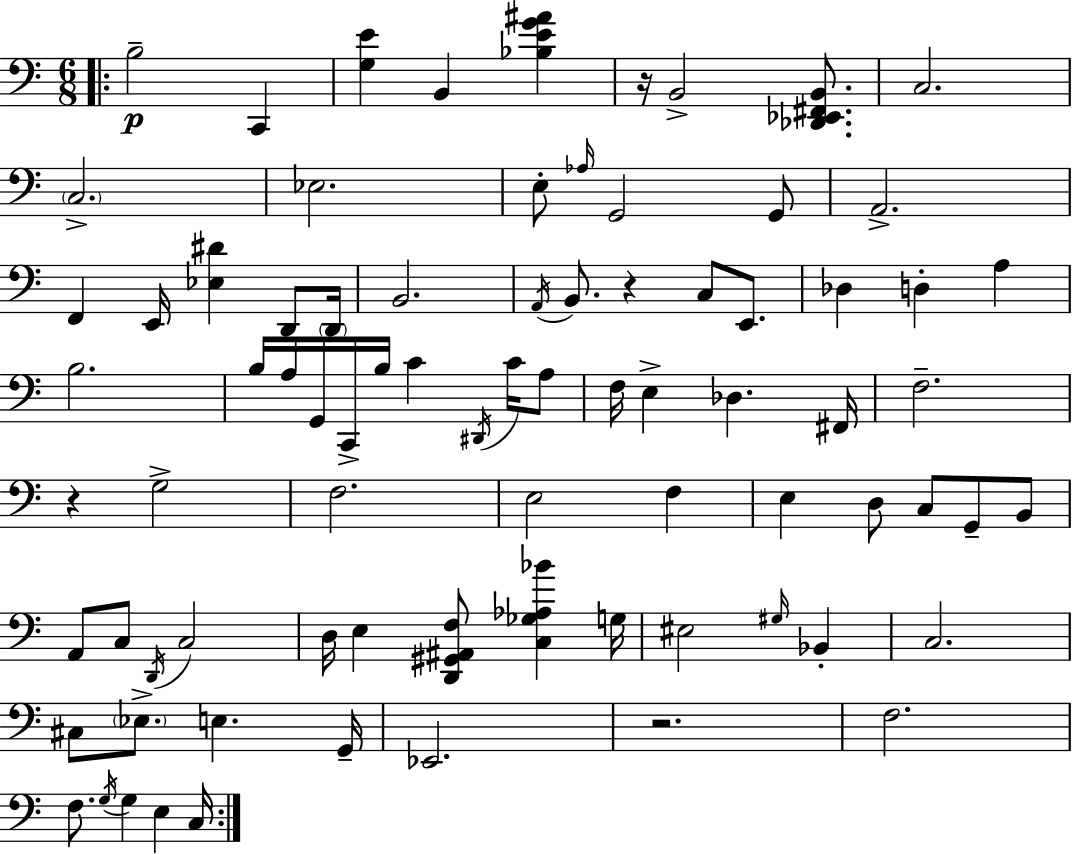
B3/h C2/q [G3,E4]/q B2/q [Bb3,E4,G4,A#4]/q R/s B2/h [Db2,Eb2,F#2,B2]/e. C3/h. C3/h. Eb3/h. E3/e {Ab3/s} G2/h G2/e A2/h. F2/q E2/s [Eb3,D#4]/q D2/e D2/s B2/h. {A2/s} B2/e. R/q C3/e E2/e. Db3/q D3/q A3/q B3/h. B3/s A3/s G2/s C2/s B3/s C4/q {D#2/s} C4/s A3/e F3/s E3/q Db3/q. F#2/s F3/h. R/q G3/h F3/h. E3/h F3/q E3/q D3/e C3/e G2/e B2/e A2/e C3/e {D2/s} C3/h D3/s E3/q [D2,G#2,A#2,F3]/e [C3,Gb3,Ab3,Bb4]/q G3/s E#3/h {G#3/s} Bb2/q C3/h. C#3/e Eb3/e. E3/q. G2/s Eb2/h. R/h. F3/h. F3/e. {G3/s} G3/q E3/q C3/s